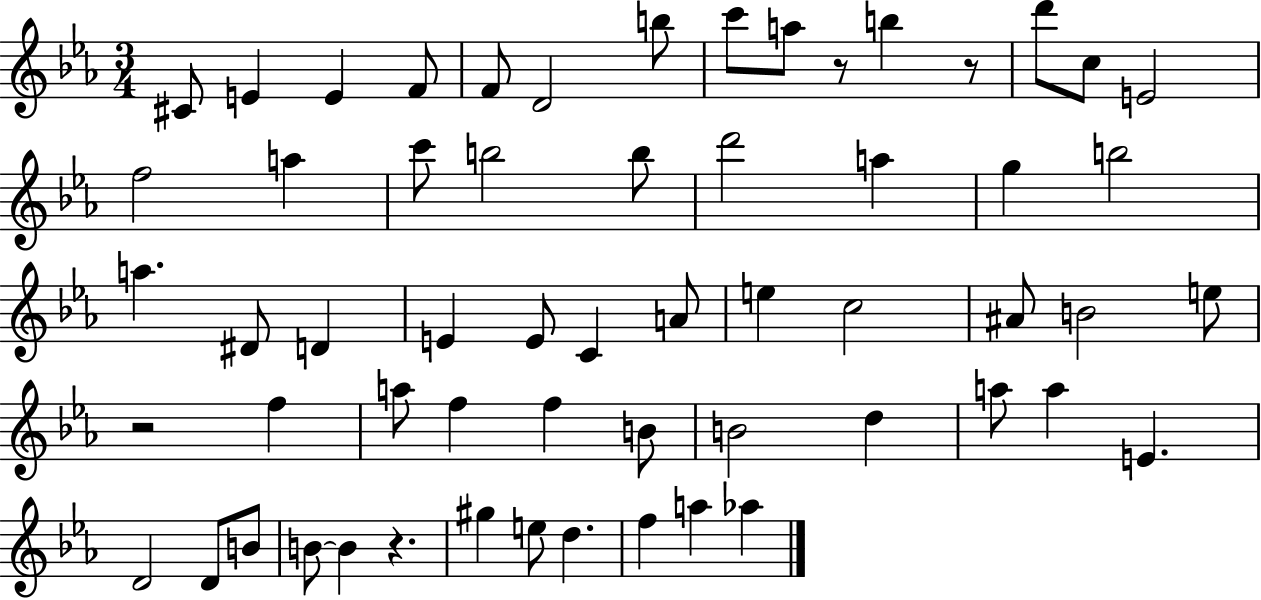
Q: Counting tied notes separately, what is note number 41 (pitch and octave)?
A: D5